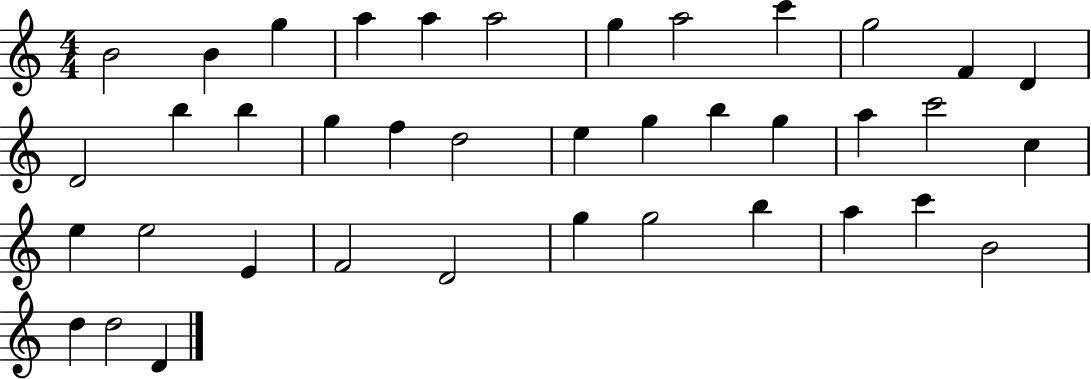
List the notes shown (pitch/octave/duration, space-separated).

B4/h B4/q G5/q A5/q A5/q A5/h G5/q A5/h C6/q G5/h F4/q D4/q D4/h B5/q B5/q G5/q F5/q D5/h E5/q G5/q B5/q G5/q A5/q C6/h C5/q E5/q E5/h E4/q F4/h D4/h G5/q G5/h B5/q A5/q C6/q B4/h D5/q D5/h D4/q